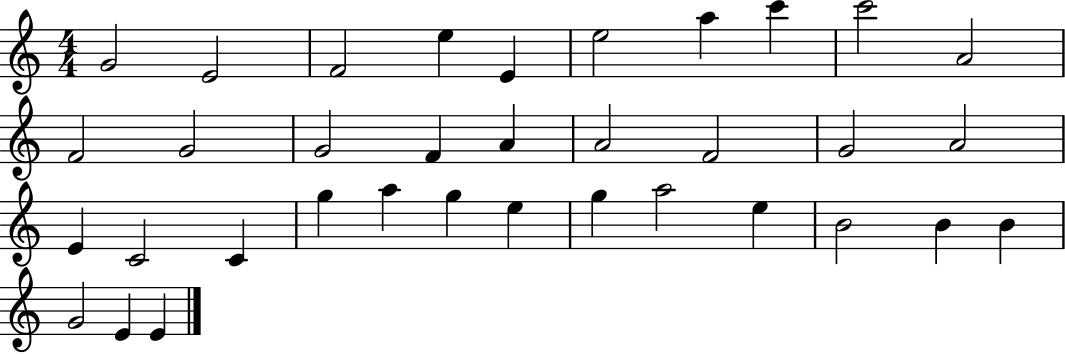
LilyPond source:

{
  \clef treble
  \numericTimeSignature
  \time 4/4
  \key c \major
  g'2 e'2 | f'2 e''4 e'4 | e''2 a''4 c'''4 | c'''2 a'2 | \break f'2 g'2 | g'2 f'4 a'4 | a'2 f'2 | g'2 a'2 | \break e'4 c'2 c'4 | g''4 a''4 g''4 e''4 | g''4 a''2 e''4 | b'2 b'4 b'4 | \break g'2 e'4 e'4 | \bar "|."
}